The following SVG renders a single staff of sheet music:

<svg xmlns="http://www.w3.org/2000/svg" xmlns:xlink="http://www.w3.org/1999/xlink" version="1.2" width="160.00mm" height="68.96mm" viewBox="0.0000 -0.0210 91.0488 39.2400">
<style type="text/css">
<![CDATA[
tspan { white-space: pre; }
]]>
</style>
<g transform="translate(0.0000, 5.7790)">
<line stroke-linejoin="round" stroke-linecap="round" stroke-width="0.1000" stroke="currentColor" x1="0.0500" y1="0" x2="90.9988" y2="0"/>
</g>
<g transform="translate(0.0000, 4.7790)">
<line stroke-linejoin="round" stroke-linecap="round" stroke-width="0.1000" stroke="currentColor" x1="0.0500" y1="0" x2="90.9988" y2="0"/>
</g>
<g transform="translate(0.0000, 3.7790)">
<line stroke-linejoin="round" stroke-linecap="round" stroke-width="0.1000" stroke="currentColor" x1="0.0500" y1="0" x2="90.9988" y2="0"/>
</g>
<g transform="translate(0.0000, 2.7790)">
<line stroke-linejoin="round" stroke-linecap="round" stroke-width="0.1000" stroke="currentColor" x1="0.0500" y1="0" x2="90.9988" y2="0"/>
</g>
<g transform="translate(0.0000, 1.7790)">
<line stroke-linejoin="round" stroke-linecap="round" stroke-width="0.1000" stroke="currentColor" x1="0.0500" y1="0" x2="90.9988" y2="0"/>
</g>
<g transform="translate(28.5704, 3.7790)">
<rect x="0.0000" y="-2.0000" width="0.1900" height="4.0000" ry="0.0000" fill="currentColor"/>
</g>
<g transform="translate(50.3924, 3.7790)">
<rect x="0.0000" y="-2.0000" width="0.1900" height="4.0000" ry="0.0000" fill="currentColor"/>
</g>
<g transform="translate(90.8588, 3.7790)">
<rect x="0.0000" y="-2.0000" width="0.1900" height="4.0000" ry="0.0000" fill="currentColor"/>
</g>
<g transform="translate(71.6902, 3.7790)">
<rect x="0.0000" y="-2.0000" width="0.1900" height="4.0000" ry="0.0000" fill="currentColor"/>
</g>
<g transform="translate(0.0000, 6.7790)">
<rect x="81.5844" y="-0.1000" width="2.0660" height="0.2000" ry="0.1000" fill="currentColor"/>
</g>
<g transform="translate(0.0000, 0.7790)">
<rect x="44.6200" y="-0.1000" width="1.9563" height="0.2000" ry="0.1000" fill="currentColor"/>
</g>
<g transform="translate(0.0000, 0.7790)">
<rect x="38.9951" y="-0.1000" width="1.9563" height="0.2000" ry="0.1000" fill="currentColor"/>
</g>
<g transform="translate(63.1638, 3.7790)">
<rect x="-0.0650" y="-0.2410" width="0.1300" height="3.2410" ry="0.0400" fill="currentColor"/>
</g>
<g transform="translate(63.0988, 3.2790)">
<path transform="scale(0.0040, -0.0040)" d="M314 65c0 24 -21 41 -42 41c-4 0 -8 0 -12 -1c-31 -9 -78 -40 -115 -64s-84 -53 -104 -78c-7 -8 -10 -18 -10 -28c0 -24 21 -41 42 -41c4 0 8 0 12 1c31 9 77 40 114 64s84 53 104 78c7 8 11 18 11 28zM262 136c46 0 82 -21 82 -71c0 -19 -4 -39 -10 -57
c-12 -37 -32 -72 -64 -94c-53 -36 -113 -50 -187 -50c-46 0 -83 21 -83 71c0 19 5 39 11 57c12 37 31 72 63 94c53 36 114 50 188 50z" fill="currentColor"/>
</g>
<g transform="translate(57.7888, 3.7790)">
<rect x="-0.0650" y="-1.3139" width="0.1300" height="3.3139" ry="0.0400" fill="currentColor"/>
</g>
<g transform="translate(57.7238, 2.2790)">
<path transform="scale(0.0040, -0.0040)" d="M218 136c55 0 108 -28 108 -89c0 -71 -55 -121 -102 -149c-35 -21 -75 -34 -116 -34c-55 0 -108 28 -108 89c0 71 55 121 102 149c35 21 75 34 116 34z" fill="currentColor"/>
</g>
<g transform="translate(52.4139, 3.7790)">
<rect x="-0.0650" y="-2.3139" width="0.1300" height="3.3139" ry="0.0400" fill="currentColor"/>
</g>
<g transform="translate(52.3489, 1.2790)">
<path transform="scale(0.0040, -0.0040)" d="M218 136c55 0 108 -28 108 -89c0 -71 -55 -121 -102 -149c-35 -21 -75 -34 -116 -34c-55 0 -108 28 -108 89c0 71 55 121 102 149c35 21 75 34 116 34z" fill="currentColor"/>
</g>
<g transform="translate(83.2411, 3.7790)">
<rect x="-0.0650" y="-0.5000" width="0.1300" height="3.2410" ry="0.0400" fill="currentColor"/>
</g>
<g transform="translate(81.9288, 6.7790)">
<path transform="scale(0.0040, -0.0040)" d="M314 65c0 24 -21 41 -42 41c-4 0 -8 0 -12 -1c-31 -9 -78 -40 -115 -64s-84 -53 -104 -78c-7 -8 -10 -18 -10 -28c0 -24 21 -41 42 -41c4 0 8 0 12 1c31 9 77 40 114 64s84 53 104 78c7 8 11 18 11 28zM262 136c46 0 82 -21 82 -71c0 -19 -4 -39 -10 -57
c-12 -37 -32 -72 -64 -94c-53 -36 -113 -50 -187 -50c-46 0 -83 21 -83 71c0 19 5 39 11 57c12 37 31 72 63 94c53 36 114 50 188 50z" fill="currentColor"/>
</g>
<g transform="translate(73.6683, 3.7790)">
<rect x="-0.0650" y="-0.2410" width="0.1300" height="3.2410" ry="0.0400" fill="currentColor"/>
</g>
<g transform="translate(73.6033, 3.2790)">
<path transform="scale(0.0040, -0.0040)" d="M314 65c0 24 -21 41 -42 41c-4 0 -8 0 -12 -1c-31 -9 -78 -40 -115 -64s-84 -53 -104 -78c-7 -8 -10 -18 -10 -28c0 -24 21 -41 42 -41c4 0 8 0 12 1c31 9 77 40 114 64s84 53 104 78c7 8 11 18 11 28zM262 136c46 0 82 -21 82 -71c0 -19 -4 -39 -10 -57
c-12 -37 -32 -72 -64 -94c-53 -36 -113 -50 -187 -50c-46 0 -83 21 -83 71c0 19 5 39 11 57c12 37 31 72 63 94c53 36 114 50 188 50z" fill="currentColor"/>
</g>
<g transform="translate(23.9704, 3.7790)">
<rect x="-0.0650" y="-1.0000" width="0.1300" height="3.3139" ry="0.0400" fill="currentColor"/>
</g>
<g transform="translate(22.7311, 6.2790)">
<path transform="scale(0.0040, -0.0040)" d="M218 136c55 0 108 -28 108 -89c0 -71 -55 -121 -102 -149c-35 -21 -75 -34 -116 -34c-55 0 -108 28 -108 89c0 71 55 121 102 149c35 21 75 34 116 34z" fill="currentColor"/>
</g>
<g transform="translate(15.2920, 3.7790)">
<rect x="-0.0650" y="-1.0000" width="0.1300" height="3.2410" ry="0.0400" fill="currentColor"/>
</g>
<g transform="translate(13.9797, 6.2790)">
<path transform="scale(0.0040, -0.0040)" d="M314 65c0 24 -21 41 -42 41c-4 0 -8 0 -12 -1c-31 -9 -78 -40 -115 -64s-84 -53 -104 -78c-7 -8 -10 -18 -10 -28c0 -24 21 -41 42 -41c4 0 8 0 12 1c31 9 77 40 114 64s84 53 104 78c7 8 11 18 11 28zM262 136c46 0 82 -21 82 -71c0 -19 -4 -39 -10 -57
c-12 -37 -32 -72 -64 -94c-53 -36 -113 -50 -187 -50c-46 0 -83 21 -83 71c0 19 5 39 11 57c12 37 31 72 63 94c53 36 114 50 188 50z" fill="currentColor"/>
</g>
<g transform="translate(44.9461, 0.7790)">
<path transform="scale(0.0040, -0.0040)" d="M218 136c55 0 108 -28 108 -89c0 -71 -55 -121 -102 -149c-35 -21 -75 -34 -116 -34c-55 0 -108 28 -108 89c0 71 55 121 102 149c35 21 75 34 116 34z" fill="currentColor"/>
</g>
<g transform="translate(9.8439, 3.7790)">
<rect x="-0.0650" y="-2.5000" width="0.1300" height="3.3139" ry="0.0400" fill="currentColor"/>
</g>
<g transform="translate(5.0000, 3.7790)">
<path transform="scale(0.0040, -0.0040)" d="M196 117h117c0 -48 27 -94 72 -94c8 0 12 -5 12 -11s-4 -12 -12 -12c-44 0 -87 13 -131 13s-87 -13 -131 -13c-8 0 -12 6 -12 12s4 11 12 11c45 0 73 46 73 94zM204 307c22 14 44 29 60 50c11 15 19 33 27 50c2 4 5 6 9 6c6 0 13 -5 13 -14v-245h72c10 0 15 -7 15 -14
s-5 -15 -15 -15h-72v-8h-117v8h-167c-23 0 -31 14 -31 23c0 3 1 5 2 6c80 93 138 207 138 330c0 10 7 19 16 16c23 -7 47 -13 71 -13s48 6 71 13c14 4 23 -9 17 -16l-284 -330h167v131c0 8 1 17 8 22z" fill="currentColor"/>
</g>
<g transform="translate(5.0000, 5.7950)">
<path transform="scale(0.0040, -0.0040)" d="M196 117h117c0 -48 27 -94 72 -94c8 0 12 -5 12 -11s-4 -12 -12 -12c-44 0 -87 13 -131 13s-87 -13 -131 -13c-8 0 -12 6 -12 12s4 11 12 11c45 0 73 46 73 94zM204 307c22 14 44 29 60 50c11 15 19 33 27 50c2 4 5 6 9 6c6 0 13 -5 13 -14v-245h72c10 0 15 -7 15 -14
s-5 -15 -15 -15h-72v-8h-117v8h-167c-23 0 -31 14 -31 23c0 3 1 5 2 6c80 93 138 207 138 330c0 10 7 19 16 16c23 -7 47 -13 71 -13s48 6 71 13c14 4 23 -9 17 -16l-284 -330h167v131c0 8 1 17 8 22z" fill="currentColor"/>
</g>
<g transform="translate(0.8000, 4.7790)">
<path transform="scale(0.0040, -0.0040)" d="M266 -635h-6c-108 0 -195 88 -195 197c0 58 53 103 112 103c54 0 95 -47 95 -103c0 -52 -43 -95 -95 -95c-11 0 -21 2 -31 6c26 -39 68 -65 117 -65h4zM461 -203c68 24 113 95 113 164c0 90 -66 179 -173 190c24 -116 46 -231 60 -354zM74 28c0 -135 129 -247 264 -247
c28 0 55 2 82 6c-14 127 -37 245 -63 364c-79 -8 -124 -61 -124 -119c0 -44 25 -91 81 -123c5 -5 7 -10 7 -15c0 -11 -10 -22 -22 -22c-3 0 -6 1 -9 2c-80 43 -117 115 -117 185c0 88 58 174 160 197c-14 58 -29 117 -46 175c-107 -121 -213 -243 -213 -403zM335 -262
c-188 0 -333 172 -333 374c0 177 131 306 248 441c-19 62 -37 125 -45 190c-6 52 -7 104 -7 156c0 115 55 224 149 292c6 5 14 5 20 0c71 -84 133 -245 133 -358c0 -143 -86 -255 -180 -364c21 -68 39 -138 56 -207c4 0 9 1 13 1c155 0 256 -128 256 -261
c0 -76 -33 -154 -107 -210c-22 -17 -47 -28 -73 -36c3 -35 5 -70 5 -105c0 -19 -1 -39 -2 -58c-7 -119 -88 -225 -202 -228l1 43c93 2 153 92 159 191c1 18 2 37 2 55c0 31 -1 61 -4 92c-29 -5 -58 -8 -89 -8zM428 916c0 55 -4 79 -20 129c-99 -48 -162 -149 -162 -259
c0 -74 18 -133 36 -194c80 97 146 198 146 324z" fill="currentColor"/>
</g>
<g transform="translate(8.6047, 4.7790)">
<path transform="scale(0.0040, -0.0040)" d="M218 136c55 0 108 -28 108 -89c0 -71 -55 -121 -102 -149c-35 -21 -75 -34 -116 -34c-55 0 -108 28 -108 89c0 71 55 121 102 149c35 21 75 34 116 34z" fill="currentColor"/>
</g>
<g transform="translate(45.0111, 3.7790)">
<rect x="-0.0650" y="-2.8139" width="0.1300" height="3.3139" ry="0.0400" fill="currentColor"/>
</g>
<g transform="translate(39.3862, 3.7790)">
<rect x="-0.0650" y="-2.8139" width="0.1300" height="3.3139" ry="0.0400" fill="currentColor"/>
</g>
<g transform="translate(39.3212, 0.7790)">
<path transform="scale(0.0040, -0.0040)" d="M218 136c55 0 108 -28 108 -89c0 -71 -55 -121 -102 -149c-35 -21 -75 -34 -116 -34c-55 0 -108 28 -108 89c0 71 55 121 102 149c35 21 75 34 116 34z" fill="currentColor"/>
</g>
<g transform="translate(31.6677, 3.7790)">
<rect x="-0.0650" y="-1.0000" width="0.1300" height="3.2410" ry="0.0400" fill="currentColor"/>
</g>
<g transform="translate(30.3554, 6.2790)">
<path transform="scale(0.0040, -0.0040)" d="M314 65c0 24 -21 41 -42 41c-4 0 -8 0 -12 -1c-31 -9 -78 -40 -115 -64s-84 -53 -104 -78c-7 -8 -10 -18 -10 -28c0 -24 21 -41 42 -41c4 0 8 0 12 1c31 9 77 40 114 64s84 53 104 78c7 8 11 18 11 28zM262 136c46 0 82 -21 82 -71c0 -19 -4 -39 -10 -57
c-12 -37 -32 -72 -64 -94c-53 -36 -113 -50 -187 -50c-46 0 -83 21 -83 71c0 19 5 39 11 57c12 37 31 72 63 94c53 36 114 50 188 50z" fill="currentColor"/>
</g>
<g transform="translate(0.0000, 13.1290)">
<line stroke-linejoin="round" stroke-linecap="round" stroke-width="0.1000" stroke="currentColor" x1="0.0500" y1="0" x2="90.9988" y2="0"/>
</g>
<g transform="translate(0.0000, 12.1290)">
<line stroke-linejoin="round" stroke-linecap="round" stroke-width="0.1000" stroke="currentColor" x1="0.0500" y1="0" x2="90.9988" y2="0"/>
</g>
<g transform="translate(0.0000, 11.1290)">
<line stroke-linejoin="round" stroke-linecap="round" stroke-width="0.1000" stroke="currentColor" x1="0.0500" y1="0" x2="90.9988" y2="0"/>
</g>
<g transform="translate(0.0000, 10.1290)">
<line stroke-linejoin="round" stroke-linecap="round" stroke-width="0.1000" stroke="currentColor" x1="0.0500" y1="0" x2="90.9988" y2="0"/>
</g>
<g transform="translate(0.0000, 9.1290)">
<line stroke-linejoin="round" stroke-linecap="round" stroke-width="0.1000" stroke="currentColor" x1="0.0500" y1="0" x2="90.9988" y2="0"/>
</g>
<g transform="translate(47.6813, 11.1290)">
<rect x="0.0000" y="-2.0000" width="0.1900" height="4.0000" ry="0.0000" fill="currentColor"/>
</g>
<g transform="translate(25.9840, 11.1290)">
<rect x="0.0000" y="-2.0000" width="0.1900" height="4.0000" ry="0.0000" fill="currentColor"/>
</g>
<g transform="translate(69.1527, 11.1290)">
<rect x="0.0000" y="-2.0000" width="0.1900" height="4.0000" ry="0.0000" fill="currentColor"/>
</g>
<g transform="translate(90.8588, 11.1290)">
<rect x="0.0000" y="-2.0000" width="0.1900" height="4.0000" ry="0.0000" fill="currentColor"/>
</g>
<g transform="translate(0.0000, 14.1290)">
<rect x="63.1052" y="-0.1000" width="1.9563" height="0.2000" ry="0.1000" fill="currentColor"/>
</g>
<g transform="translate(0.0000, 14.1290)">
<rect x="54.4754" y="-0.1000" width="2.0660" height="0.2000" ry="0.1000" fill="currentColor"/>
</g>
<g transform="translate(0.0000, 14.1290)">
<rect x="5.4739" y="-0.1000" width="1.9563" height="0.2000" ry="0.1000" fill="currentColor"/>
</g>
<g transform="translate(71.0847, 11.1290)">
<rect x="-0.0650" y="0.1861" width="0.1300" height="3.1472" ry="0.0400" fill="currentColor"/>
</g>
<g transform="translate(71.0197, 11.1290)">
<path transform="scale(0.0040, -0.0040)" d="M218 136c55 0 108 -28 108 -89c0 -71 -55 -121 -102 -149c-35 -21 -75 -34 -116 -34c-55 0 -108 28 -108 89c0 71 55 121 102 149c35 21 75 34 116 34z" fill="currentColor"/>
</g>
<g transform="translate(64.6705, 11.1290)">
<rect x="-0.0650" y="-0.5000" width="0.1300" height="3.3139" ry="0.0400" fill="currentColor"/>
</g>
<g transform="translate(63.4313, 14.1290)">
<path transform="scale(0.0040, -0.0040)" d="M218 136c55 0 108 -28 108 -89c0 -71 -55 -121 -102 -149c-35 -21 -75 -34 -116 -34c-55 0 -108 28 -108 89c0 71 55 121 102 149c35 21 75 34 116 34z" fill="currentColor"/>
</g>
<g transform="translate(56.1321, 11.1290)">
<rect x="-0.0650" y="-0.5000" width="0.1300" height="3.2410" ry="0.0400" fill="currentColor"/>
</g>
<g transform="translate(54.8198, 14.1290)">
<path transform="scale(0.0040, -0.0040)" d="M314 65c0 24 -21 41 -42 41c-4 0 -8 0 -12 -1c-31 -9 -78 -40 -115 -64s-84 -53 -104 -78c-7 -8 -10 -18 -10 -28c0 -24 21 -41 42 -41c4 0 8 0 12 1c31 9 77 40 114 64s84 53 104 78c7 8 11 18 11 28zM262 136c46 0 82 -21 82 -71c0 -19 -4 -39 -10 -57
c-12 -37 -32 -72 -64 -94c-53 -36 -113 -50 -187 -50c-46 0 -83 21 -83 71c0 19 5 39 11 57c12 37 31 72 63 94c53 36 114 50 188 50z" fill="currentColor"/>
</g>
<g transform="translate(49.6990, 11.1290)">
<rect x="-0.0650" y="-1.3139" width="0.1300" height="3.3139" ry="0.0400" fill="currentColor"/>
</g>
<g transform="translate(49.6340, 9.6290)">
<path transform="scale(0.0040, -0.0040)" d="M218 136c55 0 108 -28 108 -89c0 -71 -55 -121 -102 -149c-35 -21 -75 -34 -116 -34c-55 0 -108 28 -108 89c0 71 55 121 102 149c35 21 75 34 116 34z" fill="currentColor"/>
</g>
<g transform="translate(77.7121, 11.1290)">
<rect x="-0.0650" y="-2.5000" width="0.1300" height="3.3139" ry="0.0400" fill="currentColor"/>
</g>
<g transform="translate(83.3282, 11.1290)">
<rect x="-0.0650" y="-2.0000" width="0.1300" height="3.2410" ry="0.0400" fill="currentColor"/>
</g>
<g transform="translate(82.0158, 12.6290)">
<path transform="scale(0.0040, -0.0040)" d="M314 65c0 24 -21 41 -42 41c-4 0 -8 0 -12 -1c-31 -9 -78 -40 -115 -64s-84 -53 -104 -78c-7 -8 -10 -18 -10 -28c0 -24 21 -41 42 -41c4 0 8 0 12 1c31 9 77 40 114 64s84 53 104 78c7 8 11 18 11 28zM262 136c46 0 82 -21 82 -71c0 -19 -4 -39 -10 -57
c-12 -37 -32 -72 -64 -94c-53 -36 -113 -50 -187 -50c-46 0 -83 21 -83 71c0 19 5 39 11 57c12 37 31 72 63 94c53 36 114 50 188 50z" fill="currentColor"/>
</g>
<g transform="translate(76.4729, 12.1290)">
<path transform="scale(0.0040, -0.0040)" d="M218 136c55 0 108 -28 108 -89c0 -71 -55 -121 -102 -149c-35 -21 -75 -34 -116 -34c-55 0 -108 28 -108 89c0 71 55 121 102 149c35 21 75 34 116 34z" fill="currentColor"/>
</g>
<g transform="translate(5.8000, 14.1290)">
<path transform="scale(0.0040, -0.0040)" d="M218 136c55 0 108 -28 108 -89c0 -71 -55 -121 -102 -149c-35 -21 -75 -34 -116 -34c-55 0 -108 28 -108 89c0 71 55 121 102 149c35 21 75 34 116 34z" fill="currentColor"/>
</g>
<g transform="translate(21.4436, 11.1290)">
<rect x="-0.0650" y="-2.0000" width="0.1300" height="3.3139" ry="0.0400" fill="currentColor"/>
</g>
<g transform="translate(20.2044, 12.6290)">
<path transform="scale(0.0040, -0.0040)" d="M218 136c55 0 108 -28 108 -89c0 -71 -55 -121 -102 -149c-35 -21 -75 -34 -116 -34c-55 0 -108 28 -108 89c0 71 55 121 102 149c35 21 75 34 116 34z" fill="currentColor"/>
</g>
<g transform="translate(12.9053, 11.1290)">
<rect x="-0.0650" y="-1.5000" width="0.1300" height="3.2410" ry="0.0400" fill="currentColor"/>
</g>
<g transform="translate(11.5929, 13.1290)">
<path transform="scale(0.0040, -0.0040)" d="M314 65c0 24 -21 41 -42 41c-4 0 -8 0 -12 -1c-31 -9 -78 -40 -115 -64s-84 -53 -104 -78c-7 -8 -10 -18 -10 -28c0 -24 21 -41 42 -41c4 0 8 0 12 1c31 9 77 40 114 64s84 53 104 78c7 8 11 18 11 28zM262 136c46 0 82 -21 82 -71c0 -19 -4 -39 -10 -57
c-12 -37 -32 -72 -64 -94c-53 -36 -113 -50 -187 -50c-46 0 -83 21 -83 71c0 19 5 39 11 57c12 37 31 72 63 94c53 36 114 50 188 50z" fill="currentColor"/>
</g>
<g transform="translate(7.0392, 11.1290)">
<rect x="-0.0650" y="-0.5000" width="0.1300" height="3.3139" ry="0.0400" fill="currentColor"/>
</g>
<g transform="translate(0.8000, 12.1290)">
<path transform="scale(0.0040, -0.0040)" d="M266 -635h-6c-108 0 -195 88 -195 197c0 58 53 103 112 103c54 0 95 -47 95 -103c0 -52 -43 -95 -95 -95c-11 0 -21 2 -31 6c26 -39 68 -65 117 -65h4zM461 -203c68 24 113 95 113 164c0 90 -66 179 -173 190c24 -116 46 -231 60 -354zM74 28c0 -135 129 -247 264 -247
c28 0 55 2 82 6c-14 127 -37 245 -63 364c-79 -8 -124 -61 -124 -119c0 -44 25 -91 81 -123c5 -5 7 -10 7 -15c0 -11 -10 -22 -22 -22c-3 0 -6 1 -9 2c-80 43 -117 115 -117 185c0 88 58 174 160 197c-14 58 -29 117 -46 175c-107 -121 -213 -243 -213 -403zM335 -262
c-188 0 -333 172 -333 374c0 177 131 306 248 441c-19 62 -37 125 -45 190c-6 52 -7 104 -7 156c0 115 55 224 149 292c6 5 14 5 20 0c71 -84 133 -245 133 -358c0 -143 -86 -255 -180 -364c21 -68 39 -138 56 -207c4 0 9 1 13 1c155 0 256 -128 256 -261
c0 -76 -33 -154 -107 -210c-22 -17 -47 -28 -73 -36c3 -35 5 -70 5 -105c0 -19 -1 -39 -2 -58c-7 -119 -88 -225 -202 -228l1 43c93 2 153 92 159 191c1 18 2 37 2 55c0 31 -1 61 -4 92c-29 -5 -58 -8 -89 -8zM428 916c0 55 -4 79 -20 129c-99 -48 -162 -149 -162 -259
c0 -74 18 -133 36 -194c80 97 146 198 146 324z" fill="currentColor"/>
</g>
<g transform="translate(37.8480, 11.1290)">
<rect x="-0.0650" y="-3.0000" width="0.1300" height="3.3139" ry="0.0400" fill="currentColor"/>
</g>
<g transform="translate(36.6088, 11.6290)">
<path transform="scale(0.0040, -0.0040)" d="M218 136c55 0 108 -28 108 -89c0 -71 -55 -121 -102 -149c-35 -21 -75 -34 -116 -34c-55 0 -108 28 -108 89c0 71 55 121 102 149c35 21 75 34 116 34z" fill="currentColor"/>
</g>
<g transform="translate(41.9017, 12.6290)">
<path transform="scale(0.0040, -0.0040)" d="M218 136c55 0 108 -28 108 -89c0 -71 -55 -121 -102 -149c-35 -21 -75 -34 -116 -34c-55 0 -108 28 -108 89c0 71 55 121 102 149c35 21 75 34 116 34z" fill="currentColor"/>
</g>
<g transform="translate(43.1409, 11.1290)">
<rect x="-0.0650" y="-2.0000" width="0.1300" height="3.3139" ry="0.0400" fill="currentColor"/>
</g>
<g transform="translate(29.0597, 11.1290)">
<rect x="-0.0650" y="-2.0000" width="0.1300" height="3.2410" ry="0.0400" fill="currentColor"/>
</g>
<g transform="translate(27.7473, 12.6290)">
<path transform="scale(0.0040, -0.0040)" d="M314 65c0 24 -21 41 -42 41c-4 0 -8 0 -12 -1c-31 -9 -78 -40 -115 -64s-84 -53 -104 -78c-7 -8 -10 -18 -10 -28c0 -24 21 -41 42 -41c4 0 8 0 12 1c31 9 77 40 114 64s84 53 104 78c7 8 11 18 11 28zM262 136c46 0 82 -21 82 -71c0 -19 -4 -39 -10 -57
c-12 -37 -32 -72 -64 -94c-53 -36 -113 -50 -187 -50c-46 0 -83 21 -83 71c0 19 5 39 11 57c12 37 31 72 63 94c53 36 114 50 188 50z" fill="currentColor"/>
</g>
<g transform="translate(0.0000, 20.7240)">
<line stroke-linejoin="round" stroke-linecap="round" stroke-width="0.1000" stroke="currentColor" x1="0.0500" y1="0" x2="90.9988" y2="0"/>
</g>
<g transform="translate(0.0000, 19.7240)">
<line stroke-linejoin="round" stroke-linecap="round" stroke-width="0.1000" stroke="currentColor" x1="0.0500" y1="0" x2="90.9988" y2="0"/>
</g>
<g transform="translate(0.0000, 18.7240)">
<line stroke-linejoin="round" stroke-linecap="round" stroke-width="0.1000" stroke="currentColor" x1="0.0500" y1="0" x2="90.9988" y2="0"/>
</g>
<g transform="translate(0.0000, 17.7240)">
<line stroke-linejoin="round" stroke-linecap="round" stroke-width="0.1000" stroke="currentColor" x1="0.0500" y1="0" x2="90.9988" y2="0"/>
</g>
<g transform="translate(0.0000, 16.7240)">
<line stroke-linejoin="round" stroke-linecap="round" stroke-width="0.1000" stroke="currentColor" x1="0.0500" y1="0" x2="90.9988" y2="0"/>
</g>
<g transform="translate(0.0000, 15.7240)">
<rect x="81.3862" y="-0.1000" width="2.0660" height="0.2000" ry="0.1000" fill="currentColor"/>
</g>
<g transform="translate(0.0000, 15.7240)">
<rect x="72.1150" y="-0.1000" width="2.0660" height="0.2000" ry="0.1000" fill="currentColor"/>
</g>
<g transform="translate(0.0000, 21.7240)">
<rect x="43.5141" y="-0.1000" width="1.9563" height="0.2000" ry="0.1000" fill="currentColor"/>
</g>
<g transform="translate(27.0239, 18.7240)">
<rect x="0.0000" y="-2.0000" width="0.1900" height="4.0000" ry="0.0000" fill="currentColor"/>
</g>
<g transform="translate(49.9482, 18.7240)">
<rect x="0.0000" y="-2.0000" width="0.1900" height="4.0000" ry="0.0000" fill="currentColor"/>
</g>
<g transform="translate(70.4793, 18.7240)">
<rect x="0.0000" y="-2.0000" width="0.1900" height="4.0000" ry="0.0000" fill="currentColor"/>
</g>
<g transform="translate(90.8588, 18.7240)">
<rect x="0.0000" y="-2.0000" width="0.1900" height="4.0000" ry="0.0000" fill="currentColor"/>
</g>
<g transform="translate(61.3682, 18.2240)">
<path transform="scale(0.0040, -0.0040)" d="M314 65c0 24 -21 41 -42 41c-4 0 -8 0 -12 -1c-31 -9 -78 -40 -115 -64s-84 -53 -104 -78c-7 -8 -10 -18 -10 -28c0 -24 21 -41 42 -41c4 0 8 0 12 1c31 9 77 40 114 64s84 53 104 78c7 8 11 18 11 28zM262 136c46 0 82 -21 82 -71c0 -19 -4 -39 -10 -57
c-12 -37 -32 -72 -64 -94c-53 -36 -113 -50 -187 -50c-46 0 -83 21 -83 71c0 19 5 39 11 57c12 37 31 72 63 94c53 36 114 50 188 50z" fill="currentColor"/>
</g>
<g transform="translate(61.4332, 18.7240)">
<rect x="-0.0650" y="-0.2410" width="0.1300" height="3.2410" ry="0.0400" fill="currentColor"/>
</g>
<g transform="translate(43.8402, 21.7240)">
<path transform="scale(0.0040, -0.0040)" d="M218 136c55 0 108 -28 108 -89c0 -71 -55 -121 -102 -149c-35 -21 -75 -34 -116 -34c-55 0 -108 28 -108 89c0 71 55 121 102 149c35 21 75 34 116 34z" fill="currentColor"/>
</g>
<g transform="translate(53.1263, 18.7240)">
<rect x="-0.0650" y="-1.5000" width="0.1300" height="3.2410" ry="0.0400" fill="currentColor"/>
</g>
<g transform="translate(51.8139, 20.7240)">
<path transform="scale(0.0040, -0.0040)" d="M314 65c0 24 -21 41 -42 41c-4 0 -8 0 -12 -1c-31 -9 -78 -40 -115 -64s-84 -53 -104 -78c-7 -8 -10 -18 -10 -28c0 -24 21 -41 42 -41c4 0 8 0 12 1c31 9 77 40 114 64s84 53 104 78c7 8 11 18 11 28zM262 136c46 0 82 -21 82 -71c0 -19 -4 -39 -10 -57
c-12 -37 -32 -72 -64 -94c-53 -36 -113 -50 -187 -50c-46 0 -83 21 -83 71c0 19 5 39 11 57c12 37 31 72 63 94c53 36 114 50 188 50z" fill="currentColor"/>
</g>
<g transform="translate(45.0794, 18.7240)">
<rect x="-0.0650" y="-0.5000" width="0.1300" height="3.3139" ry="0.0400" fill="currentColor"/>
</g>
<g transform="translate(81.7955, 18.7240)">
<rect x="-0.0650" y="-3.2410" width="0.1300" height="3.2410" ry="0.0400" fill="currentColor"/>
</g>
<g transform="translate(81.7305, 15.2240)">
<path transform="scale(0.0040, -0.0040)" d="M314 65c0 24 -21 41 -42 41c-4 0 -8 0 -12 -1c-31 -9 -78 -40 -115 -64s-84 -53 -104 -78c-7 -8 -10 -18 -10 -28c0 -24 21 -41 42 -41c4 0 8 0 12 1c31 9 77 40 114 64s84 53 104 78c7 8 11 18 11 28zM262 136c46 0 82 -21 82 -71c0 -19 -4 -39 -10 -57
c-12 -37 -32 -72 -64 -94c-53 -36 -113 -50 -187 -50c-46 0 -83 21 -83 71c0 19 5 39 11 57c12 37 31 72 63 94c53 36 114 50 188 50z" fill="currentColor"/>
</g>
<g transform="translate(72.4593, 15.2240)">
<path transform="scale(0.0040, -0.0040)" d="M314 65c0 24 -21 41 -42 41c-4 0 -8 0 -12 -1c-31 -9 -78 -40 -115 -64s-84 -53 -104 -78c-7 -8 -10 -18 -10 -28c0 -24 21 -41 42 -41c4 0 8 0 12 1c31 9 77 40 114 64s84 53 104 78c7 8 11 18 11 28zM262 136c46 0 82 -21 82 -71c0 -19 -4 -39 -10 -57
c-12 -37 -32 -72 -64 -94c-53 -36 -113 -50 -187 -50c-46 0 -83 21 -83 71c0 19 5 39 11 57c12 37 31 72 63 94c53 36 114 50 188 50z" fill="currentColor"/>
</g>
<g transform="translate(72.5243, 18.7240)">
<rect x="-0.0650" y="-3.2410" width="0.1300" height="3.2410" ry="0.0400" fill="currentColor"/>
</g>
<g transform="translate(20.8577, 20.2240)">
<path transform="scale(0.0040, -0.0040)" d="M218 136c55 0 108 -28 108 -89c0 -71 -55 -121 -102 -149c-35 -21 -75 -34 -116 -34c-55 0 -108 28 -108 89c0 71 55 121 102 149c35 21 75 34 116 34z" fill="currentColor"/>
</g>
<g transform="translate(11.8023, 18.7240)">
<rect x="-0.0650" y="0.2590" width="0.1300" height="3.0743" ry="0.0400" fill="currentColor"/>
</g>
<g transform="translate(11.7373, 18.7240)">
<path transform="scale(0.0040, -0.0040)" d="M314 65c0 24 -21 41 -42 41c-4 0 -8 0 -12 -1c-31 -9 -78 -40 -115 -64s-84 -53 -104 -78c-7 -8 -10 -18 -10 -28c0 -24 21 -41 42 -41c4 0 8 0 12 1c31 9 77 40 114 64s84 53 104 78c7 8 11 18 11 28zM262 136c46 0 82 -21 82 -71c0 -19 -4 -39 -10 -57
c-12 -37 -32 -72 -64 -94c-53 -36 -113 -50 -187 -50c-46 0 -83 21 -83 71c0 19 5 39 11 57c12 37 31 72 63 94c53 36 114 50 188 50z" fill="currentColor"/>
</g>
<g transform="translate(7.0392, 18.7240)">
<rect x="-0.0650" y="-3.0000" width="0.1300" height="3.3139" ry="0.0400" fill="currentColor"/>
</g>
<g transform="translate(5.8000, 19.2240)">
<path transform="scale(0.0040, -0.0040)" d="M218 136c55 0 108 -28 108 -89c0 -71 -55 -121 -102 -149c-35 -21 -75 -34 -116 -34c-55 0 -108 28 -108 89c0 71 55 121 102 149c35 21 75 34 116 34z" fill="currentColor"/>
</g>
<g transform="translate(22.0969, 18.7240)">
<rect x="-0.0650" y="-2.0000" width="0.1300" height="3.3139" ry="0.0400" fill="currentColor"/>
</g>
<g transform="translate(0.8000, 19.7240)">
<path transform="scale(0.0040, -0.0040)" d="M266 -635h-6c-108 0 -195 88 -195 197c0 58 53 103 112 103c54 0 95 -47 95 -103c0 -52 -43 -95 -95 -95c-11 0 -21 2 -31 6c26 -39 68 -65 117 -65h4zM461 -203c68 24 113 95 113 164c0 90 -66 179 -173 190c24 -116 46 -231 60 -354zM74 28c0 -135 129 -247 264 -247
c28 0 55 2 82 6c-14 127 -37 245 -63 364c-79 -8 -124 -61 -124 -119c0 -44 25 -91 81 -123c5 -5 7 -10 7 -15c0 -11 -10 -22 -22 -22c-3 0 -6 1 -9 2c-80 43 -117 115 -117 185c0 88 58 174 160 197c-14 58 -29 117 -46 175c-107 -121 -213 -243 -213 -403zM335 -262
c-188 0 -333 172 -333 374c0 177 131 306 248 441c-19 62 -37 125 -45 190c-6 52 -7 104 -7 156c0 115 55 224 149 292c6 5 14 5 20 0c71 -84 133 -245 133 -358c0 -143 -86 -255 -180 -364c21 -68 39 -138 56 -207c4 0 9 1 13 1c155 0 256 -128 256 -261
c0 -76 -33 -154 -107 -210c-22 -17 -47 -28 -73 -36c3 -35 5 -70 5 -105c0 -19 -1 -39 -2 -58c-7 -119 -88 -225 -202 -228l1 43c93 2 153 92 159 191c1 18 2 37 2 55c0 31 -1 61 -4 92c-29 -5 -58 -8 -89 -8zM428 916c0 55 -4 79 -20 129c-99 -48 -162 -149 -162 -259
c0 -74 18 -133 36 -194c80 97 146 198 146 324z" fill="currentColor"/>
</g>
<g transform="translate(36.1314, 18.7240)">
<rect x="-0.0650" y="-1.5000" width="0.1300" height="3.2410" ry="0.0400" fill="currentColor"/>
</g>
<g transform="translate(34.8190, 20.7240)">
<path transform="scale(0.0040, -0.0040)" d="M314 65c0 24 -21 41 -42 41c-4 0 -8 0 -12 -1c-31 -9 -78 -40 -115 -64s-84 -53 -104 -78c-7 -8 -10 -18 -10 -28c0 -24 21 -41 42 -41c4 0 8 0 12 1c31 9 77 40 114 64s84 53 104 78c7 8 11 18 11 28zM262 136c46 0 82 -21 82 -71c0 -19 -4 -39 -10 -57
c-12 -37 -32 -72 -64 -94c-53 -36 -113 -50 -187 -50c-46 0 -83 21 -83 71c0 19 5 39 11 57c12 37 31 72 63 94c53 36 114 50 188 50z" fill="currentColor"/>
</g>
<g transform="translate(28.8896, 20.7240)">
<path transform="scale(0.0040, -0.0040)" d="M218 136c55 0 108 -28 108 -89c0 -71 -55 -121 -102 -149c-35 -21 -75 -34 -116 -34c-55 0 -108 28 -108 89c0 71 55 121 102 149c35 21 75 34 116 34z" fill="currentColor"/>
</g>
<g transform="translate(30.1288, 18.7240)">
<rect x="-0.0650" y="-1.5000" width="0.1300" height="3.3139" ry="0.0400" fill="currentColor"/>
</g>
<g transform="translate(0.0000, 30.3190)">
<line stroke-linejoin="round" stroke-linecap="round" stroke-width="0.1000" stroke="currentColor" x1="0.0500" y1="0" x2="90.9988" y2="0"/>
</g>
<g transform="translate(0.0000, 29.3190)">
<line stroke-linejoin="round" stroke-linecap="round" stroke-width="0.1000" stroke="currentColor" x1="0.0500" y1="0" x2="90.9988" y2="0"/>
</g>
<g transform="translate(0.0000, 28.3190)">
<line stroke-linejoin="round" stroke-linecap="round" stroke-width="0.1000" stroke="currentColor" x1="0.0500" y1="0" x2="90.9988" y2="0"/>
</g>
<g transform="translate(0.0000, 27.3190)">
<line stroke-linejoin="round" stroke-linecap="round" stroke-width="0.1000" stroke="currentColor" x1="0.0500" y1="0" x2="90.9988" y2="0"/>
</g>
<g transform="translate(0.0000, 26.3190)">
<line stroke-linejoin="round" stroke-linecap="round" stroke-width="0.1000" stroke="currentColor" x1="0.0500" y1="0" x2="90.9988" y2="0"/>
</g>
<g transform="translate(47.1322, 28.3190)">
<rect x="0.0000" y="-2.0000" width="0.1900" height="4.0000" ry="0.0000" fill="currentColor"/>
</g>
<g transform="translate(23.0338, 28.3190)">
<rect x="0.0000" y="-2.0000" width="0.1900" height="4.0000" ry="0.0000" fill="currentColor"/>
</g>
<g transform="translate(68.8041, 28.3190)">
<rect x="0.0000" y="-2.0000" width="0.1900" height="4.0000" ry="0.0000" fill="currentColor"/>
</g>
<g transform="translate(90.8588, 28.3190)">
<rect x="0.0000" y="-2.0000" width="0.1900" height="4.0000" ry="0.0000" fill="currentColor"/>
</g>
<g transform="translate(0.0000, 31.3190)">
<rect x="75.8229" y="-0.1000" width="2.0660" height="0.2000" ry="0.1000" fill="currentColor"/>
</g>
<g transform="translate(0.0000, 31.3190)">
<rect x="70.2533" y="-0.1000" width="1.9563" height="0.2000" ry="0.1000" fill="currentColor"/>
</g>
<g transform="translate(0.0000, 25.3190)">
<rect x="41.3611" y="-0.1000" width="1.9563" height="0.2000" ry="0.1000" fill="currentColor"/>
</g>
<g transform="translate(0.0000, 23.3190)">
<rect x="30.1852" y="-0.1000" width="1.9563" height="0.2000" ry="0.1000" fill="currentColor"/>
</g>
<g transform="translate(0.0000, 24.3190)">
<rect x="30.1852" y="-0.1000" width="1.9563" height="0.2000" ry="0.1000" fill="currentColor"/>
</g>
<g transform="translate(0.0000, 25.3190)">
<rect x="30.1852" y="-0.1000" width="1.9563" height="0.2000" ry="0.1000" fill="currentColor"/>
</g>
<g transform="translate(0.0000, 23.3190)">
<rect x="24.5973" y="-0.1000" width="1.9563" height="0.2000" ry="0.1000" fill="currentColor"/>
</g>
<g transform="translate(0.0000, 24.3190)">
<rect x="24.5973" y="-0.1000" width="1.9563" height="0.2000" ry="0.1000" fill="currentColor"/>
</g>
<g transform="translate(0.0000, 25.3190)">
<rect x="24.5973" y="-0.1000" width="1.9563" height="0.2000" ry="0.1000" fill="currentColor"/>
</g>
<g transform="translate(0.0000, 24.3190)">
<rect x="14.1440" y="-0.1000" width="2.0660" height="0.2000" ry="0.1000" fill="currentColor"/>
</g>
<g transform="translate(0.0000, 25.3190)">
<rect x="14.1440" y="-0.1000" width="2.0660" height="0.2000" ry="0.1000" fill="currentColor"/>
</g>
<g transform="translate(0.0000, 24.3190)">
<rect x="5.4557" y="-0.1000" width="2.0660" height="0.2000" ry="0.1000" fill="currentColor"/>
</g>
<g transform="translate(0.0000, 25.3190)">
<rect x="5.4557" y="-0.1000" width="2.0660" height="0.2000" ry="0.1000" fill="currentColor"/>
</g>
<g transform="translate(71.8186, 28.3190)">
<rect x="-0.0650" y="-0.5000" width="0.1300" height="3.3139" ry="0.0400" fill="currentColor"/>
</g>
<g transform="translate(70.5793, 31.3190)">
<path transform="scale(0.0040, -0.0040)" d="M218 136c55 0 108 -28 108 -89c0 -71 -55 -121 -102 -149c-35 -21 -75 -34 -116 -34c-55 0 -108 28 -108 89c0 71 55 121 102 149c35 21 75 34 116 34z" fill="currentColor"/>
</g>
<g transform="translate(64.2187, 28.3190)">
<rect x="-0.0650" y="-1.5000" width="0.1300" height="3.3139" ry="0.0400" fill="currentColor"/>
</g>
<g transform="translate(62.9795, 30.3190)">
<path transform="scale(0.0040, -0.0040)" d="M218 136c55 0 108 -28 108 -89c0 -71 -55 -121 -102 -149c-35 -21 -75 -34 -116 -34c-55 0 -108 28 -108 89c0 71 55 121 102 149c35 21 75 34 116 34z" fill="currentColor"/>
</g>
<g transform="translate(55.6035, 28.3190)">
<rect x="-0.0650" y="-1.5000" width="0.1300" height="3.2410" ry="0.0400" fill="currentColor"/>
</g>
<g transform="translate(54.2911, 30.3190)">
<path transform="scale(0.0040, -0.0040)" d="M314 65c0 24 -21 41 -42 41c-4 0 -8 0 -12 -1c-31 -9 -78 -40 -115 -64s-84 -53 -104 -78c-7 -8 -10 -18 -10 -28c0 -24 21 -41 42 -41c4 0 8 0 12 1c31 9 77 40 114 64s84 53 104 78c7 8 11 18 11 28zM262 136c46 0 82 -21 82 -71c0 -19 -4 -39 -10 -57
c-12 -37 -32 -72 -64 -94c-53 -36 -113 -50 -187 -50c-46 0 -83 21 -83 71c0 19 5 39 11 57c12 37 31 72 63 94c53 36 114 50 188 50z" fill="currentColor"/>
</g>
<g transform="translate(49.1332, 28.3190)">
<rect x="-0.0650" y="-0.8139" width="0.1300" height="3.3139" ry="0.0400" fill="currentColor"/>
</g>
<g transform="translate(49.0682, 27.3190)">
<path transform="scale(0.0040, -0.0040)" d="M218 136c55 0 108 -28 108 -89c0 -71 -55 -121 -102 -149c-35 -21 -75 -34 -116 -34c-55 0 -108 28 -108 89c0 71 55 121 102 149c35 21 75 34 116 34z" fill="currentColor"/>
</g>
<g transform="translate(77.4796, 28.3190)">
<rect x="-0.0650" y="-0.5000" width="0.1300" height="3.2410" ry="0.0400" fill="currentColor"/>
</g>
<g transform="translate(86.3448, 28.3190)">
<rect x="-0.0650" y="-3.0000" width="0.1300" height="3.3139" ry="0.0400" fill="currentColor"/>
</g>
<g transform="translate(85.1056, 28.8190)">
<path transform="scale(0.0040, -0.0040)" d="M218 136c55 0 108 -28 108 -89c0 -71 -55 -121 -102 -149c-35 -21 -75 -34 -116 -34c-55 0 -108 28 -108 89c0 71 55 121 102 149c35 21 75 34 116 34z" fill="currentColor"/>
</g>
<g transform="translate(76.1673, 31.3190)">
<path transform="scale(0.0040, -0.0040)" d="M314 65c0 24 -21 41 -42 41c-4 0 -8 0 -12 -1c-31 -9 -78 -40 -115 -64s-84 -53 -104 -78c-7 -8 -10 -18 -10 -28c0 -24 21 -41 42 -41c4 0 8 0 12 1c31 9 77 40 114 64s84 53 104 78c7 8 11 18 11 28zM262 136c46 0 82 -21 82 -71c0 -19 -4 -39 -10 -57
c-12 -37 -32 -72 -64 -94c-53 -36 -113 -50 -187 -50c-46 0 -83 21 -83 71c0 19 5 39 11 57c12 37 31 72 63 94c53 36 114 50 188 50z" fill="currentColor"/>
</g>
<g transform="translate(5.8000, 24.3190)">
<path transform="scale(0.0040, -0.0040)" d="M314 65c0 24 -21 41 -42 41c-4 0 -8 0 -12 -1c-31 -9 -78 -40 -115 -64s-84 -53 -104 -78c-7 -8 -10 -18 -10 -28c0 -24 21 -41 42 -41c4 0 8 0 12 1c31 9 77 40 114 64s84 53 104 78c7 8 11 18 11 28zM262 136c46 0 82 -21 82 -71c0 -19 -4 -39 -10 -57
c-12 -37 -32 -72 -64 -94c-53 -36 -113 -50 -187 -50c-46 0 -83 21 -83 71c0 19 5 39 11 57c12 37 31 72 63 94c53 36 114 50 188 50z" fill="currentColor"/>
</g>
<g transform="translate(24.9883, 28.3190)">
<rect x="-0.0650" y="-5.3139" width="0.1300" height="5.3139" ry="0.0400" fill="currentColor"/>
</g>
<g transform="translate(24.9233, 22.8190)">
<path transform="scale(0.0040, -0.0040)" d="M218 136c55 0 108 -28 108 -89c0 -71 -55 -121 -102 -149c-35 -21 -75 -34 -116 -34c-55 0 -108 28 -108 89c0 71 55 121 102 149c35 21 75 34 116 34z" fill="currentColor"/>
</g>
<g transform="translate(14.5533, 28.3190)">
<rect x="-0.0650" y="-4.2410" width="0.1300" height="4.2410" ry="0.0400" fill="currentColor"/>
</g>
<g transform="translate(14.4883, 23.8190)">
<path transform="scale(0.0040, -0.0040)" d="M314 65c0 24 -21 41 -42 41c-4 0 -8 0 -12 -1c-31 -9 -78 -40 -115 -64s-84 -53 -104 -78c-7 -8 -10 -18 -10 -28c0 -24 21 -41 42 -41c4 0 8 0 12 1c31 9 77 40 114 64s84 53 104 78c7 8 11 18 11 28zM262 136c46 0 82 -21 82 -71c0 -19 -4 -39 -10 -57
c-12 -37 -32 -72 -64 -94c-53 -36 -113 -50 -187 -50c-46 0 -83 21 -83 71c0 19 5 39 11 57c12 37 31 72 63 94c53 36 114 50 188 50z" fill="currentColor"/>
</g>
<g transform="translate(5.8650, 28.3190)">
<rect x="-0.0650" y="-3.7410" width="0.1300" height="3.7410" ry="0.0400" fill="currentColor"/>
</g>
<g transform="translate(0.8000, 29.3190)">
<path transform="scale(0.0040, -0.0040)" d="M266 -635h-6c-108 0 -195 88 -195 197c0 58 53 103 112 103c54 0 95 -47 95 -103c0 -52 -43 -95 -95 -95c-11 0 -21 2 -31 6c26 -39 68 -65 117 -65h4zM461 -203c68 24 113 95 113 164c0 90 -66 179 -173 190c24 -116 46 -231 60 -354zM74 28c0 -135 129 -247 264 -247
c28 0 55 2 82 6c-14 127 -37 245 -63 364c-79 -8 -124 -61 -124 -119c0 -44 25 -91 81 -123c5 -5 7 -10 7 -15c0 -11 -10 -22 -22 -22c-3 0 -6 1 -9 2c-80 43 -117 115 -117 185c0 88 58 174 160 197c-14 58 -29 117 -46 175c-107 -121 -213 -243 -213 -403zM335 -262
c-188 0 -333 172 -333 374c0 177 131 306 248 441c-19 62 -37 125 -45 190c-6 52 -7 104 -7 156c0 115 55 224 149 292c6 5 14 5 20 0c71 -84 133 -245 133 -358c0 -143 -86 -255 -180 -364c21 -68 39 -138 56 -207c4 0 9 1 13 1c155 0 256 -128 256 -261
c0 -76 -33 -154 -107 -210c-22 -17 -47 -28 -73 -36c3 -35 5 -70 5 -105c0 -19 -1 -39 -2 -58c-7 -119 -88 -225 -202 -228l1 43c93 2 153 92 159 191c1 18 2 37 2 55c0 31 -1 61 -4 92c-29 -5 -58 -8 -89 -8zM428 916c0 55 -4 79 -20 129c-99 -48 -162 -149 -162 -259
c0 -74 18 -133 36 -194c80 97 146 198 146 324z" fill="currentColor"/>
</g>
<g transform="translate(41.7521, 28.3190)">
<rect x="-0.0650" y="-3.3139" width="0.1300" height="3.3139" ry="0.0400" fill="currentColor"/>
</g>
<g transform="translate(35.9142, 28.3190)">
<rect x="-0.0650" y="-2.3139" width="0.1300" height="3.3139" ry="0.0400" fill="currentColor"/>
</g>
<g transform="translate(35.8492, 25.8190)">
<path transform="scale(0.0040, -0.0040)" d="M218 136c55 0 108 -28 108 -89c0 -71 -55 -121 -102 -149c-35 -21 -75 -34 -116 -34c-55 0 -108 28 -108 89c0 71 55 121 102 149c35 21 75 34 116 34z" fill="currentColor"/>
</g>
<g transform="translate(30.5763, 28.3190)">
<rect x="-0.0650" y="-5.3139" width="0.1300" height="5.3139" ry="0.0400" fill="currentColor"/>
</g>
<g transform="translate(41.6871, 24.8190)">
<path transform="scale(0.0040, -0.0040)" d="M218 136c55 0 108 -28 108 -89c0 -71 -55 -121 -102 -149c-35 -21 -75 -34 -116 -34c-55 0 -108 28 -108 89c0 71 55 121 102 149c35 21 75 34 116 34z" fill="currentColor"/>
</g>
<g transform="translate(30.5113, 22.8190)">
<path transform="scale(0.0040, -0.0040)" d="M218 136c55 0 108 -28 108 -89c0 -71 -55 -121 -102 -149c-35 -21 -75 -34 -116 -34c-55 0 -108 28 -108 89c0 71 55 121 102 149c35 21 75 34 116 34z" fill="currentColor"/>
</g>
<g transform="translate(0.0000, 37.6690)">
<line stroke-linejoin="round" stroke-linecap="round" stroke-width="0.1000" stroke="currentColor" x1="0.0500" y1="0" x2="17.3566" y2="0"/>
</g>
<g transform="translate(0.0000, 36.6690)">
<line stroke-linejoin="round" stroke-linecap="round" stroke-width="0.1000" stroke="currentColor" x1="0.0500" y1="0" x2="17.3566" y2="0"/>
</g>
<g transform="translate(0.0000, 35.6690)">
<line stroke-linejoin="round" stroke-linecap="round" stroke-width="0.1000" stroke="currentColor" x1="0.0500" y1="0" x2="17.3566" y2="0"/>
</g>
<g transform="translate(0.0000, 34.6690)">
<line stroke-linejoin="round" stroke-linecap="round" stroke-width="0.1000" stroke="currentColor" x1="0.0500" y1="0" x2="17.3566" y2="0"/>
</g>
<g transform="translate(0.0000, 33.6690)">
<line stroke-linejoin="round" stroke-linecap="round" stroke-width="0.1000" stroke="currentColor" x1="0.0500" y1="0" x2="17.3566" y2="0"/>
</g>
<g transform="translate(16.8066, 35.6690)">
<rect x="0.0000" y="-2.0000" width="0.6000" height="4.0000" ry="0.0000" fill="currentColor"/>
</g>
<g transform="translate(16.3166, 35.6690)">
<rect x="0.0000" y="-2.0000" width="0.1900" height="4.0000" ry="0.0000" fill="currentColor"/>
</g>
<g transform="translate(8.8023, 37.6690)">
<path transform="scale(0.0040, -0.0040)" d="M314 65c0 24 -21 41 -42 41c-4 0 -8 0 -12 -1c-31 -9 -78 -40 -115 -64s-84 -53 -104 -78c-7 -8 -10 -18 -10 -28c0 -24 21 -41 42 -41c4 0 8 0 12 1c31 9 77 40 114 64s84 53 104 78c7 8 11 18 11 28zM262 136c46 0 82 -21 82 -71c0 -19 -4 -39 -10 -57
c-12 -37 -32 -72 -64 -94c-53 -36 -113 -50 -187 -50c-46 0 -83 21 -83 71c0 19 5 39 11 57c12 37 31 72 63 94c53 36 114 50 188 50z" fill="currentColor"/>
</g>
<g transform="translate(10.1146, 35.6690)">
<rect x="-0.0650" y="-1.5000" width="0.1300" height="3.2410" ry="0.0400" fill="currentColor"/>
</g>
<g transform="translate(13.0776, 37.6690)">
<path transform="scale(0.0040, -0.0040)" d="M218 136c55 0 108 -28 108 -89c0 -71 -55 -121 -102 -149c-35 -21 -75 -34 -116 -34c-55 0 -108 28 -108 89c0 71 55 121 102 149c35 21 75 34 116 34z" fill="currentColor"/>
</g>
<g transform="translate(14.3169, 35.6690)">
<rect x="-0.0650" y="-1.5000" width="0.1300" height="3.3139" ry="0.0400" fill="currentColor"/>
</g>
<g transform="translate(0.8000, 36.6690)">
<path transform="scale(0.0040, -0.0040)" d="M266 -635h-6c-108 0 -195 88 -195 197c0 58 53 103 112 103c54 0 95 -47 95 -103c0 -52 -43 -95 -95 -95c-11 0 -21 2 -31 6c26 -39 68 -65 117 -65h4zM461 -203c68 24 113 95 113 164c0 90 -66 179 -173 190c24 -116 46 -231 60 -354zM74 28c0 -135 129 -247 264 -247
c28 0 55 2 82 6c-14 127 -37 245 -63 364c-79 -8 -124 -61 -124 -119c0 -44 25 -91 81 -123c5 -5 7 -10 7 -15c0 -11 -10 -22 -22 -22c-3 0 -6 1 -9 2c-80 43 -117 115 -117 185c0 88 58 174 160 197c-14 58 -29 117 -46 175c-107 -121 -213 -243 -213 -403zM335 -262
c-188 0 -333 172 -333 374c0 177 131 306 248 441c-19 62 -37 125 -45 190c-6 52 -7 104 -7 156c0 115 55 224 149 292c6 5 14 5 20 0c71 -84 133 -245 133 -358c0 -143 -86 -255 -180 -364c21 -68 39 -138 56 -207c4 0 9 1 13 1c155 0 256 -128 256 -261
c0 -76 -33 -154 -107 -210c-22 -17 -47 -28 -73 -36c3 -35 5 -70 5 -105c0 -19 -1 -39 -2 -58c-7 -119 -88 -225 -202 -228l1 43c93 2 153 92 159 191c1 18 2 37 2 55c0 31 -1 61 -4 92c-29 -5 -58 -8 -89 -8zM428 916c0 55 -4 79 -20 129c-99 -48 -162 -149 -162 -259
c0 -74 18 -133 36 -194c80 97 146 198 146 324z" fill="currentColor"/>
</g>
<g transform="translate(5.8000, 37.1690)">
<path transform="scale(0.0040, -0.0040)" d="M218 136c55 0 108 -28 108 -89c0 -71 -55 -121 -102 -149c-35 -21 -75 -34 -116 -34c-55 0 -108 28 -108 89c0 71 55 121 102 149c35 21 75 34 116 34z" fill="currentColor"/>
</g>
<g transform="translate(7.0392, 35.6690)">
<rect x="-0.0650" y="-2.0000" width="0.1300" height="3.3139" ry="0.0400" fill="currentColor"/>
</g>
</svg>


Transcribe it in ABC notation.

X:1
T:
M:4/4
L:1/8
K:C
G2 D4 D2 | D4 a2 a2 | g2 e2 c4 | c4 C4 |
C2 E4 F2 | F4 A2 F2 | e2 C4 C2 | B2 G2 F4 |
A2 B4 F2 | E2 E4 C2 | E4 c4 | b4 b4 |
c'4 d'4 | f'2 f'2 g2 b2 | d2 E4 E2 | C2 C4 A2 |
F2 E4 E2 |]